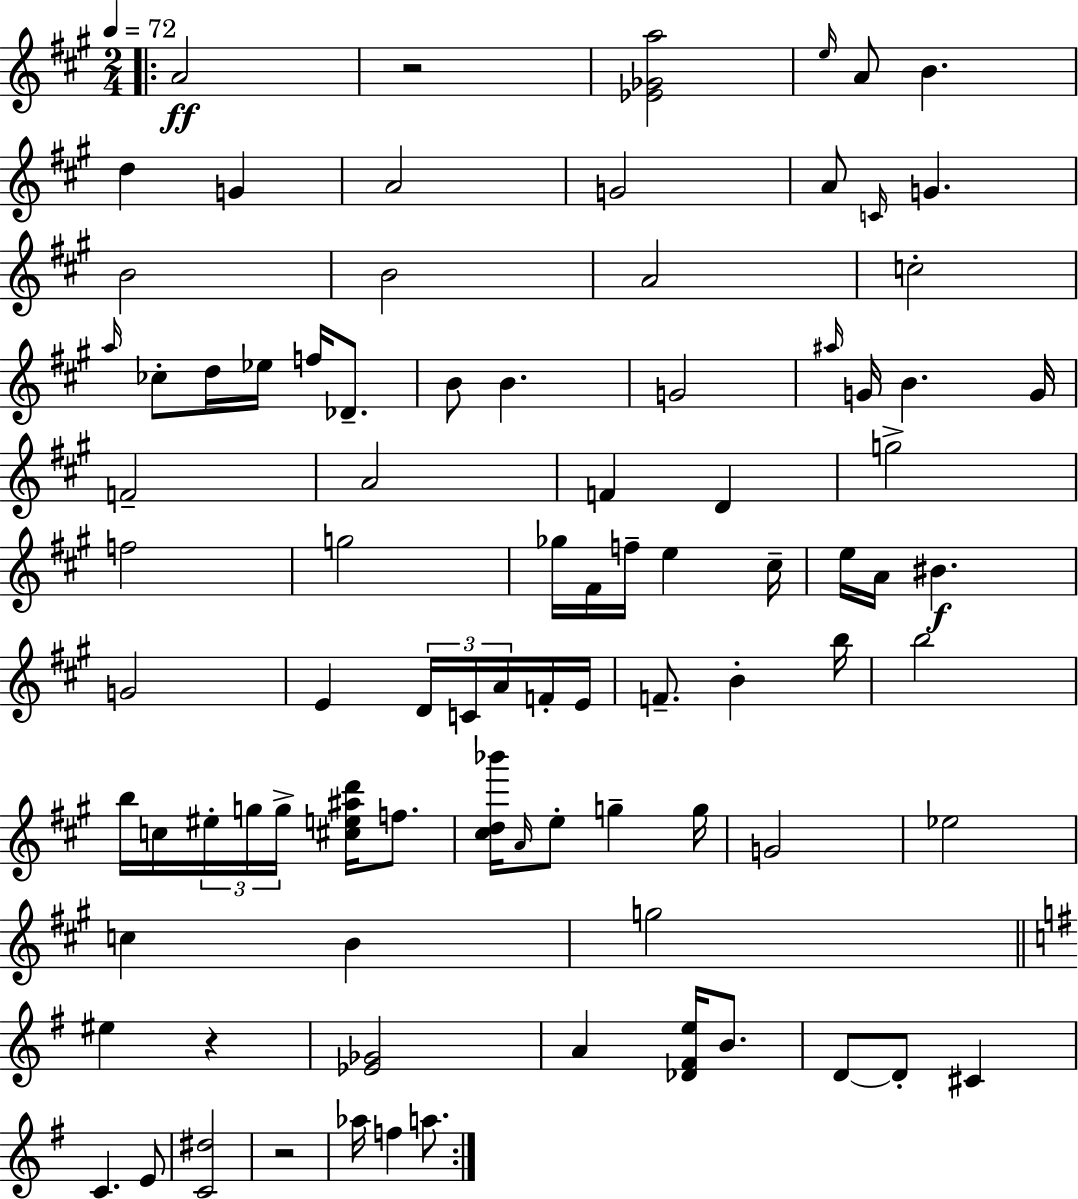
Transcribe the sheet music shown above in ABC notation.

X:1
T:
M:2/4
L:1/8
Q:1/4=72
K:A
|: !ff!A4 | z4 | [_E_Ga]4 | {e/2} A B3 |
d2 =G2 | A4 | =G4 | A {=C/2} =G3 |
B4 | B4 | A4 | .=c4 |
{a/2} ._c d/2 _e/2 =f/2 !tenuto!_D3/2 | B B3 | =G4 | {^a/2} =G/2 B3 =G/2 |
!tenuto!=F4 | A4 | =F2 D2 | !accent!=g4 |
=f4 | =g4 | _g/2 F/2 !tenuto!=f/2 e2 !tenuto!c/2 | e/2 A/2 !f!^B3 |
=G4 | E2 (3D/2 =C/2 A/2 .=F/2 E/2 | !tenuto!=F3/2 .B2 b/2 | b4 |
b/2 =c/2 (3.^e/2 =g/2 !accent!=g/2 [^c=e^ad']/2 =f3/2 | [cd_b']/2 {A/2} .e !tenuto!=g2 =g/2 | =G4 | _e4 |
=c2 B2 | =g4 ||
K:G
^e2 z2 | [_E_G]4 | A2 [_DFe]/2 B3/2 | D- .D ^C2 |
C3 E | [C^d]4 | z4 | _a/2 =f2 =a3/2 :|